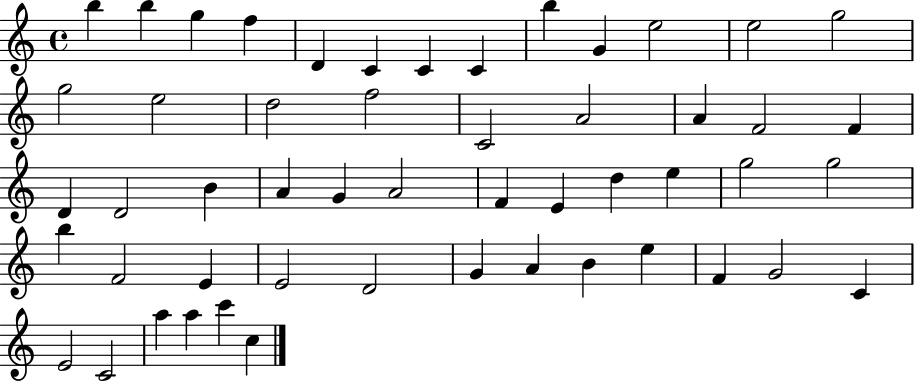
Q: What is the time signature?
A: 4/4